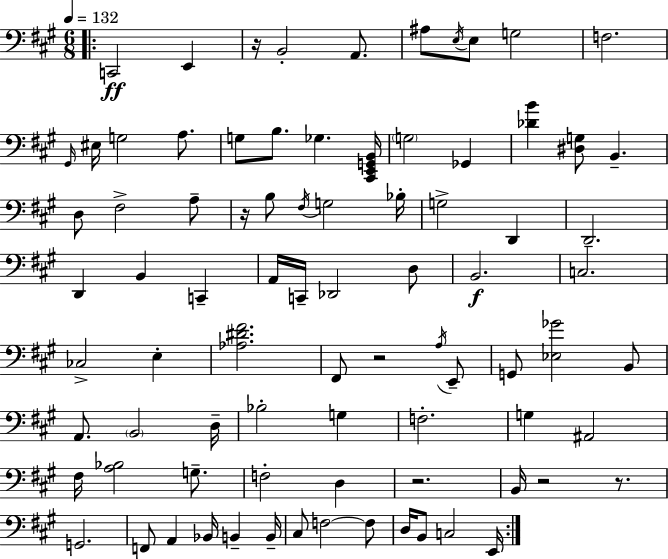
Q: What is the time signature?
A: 6/8